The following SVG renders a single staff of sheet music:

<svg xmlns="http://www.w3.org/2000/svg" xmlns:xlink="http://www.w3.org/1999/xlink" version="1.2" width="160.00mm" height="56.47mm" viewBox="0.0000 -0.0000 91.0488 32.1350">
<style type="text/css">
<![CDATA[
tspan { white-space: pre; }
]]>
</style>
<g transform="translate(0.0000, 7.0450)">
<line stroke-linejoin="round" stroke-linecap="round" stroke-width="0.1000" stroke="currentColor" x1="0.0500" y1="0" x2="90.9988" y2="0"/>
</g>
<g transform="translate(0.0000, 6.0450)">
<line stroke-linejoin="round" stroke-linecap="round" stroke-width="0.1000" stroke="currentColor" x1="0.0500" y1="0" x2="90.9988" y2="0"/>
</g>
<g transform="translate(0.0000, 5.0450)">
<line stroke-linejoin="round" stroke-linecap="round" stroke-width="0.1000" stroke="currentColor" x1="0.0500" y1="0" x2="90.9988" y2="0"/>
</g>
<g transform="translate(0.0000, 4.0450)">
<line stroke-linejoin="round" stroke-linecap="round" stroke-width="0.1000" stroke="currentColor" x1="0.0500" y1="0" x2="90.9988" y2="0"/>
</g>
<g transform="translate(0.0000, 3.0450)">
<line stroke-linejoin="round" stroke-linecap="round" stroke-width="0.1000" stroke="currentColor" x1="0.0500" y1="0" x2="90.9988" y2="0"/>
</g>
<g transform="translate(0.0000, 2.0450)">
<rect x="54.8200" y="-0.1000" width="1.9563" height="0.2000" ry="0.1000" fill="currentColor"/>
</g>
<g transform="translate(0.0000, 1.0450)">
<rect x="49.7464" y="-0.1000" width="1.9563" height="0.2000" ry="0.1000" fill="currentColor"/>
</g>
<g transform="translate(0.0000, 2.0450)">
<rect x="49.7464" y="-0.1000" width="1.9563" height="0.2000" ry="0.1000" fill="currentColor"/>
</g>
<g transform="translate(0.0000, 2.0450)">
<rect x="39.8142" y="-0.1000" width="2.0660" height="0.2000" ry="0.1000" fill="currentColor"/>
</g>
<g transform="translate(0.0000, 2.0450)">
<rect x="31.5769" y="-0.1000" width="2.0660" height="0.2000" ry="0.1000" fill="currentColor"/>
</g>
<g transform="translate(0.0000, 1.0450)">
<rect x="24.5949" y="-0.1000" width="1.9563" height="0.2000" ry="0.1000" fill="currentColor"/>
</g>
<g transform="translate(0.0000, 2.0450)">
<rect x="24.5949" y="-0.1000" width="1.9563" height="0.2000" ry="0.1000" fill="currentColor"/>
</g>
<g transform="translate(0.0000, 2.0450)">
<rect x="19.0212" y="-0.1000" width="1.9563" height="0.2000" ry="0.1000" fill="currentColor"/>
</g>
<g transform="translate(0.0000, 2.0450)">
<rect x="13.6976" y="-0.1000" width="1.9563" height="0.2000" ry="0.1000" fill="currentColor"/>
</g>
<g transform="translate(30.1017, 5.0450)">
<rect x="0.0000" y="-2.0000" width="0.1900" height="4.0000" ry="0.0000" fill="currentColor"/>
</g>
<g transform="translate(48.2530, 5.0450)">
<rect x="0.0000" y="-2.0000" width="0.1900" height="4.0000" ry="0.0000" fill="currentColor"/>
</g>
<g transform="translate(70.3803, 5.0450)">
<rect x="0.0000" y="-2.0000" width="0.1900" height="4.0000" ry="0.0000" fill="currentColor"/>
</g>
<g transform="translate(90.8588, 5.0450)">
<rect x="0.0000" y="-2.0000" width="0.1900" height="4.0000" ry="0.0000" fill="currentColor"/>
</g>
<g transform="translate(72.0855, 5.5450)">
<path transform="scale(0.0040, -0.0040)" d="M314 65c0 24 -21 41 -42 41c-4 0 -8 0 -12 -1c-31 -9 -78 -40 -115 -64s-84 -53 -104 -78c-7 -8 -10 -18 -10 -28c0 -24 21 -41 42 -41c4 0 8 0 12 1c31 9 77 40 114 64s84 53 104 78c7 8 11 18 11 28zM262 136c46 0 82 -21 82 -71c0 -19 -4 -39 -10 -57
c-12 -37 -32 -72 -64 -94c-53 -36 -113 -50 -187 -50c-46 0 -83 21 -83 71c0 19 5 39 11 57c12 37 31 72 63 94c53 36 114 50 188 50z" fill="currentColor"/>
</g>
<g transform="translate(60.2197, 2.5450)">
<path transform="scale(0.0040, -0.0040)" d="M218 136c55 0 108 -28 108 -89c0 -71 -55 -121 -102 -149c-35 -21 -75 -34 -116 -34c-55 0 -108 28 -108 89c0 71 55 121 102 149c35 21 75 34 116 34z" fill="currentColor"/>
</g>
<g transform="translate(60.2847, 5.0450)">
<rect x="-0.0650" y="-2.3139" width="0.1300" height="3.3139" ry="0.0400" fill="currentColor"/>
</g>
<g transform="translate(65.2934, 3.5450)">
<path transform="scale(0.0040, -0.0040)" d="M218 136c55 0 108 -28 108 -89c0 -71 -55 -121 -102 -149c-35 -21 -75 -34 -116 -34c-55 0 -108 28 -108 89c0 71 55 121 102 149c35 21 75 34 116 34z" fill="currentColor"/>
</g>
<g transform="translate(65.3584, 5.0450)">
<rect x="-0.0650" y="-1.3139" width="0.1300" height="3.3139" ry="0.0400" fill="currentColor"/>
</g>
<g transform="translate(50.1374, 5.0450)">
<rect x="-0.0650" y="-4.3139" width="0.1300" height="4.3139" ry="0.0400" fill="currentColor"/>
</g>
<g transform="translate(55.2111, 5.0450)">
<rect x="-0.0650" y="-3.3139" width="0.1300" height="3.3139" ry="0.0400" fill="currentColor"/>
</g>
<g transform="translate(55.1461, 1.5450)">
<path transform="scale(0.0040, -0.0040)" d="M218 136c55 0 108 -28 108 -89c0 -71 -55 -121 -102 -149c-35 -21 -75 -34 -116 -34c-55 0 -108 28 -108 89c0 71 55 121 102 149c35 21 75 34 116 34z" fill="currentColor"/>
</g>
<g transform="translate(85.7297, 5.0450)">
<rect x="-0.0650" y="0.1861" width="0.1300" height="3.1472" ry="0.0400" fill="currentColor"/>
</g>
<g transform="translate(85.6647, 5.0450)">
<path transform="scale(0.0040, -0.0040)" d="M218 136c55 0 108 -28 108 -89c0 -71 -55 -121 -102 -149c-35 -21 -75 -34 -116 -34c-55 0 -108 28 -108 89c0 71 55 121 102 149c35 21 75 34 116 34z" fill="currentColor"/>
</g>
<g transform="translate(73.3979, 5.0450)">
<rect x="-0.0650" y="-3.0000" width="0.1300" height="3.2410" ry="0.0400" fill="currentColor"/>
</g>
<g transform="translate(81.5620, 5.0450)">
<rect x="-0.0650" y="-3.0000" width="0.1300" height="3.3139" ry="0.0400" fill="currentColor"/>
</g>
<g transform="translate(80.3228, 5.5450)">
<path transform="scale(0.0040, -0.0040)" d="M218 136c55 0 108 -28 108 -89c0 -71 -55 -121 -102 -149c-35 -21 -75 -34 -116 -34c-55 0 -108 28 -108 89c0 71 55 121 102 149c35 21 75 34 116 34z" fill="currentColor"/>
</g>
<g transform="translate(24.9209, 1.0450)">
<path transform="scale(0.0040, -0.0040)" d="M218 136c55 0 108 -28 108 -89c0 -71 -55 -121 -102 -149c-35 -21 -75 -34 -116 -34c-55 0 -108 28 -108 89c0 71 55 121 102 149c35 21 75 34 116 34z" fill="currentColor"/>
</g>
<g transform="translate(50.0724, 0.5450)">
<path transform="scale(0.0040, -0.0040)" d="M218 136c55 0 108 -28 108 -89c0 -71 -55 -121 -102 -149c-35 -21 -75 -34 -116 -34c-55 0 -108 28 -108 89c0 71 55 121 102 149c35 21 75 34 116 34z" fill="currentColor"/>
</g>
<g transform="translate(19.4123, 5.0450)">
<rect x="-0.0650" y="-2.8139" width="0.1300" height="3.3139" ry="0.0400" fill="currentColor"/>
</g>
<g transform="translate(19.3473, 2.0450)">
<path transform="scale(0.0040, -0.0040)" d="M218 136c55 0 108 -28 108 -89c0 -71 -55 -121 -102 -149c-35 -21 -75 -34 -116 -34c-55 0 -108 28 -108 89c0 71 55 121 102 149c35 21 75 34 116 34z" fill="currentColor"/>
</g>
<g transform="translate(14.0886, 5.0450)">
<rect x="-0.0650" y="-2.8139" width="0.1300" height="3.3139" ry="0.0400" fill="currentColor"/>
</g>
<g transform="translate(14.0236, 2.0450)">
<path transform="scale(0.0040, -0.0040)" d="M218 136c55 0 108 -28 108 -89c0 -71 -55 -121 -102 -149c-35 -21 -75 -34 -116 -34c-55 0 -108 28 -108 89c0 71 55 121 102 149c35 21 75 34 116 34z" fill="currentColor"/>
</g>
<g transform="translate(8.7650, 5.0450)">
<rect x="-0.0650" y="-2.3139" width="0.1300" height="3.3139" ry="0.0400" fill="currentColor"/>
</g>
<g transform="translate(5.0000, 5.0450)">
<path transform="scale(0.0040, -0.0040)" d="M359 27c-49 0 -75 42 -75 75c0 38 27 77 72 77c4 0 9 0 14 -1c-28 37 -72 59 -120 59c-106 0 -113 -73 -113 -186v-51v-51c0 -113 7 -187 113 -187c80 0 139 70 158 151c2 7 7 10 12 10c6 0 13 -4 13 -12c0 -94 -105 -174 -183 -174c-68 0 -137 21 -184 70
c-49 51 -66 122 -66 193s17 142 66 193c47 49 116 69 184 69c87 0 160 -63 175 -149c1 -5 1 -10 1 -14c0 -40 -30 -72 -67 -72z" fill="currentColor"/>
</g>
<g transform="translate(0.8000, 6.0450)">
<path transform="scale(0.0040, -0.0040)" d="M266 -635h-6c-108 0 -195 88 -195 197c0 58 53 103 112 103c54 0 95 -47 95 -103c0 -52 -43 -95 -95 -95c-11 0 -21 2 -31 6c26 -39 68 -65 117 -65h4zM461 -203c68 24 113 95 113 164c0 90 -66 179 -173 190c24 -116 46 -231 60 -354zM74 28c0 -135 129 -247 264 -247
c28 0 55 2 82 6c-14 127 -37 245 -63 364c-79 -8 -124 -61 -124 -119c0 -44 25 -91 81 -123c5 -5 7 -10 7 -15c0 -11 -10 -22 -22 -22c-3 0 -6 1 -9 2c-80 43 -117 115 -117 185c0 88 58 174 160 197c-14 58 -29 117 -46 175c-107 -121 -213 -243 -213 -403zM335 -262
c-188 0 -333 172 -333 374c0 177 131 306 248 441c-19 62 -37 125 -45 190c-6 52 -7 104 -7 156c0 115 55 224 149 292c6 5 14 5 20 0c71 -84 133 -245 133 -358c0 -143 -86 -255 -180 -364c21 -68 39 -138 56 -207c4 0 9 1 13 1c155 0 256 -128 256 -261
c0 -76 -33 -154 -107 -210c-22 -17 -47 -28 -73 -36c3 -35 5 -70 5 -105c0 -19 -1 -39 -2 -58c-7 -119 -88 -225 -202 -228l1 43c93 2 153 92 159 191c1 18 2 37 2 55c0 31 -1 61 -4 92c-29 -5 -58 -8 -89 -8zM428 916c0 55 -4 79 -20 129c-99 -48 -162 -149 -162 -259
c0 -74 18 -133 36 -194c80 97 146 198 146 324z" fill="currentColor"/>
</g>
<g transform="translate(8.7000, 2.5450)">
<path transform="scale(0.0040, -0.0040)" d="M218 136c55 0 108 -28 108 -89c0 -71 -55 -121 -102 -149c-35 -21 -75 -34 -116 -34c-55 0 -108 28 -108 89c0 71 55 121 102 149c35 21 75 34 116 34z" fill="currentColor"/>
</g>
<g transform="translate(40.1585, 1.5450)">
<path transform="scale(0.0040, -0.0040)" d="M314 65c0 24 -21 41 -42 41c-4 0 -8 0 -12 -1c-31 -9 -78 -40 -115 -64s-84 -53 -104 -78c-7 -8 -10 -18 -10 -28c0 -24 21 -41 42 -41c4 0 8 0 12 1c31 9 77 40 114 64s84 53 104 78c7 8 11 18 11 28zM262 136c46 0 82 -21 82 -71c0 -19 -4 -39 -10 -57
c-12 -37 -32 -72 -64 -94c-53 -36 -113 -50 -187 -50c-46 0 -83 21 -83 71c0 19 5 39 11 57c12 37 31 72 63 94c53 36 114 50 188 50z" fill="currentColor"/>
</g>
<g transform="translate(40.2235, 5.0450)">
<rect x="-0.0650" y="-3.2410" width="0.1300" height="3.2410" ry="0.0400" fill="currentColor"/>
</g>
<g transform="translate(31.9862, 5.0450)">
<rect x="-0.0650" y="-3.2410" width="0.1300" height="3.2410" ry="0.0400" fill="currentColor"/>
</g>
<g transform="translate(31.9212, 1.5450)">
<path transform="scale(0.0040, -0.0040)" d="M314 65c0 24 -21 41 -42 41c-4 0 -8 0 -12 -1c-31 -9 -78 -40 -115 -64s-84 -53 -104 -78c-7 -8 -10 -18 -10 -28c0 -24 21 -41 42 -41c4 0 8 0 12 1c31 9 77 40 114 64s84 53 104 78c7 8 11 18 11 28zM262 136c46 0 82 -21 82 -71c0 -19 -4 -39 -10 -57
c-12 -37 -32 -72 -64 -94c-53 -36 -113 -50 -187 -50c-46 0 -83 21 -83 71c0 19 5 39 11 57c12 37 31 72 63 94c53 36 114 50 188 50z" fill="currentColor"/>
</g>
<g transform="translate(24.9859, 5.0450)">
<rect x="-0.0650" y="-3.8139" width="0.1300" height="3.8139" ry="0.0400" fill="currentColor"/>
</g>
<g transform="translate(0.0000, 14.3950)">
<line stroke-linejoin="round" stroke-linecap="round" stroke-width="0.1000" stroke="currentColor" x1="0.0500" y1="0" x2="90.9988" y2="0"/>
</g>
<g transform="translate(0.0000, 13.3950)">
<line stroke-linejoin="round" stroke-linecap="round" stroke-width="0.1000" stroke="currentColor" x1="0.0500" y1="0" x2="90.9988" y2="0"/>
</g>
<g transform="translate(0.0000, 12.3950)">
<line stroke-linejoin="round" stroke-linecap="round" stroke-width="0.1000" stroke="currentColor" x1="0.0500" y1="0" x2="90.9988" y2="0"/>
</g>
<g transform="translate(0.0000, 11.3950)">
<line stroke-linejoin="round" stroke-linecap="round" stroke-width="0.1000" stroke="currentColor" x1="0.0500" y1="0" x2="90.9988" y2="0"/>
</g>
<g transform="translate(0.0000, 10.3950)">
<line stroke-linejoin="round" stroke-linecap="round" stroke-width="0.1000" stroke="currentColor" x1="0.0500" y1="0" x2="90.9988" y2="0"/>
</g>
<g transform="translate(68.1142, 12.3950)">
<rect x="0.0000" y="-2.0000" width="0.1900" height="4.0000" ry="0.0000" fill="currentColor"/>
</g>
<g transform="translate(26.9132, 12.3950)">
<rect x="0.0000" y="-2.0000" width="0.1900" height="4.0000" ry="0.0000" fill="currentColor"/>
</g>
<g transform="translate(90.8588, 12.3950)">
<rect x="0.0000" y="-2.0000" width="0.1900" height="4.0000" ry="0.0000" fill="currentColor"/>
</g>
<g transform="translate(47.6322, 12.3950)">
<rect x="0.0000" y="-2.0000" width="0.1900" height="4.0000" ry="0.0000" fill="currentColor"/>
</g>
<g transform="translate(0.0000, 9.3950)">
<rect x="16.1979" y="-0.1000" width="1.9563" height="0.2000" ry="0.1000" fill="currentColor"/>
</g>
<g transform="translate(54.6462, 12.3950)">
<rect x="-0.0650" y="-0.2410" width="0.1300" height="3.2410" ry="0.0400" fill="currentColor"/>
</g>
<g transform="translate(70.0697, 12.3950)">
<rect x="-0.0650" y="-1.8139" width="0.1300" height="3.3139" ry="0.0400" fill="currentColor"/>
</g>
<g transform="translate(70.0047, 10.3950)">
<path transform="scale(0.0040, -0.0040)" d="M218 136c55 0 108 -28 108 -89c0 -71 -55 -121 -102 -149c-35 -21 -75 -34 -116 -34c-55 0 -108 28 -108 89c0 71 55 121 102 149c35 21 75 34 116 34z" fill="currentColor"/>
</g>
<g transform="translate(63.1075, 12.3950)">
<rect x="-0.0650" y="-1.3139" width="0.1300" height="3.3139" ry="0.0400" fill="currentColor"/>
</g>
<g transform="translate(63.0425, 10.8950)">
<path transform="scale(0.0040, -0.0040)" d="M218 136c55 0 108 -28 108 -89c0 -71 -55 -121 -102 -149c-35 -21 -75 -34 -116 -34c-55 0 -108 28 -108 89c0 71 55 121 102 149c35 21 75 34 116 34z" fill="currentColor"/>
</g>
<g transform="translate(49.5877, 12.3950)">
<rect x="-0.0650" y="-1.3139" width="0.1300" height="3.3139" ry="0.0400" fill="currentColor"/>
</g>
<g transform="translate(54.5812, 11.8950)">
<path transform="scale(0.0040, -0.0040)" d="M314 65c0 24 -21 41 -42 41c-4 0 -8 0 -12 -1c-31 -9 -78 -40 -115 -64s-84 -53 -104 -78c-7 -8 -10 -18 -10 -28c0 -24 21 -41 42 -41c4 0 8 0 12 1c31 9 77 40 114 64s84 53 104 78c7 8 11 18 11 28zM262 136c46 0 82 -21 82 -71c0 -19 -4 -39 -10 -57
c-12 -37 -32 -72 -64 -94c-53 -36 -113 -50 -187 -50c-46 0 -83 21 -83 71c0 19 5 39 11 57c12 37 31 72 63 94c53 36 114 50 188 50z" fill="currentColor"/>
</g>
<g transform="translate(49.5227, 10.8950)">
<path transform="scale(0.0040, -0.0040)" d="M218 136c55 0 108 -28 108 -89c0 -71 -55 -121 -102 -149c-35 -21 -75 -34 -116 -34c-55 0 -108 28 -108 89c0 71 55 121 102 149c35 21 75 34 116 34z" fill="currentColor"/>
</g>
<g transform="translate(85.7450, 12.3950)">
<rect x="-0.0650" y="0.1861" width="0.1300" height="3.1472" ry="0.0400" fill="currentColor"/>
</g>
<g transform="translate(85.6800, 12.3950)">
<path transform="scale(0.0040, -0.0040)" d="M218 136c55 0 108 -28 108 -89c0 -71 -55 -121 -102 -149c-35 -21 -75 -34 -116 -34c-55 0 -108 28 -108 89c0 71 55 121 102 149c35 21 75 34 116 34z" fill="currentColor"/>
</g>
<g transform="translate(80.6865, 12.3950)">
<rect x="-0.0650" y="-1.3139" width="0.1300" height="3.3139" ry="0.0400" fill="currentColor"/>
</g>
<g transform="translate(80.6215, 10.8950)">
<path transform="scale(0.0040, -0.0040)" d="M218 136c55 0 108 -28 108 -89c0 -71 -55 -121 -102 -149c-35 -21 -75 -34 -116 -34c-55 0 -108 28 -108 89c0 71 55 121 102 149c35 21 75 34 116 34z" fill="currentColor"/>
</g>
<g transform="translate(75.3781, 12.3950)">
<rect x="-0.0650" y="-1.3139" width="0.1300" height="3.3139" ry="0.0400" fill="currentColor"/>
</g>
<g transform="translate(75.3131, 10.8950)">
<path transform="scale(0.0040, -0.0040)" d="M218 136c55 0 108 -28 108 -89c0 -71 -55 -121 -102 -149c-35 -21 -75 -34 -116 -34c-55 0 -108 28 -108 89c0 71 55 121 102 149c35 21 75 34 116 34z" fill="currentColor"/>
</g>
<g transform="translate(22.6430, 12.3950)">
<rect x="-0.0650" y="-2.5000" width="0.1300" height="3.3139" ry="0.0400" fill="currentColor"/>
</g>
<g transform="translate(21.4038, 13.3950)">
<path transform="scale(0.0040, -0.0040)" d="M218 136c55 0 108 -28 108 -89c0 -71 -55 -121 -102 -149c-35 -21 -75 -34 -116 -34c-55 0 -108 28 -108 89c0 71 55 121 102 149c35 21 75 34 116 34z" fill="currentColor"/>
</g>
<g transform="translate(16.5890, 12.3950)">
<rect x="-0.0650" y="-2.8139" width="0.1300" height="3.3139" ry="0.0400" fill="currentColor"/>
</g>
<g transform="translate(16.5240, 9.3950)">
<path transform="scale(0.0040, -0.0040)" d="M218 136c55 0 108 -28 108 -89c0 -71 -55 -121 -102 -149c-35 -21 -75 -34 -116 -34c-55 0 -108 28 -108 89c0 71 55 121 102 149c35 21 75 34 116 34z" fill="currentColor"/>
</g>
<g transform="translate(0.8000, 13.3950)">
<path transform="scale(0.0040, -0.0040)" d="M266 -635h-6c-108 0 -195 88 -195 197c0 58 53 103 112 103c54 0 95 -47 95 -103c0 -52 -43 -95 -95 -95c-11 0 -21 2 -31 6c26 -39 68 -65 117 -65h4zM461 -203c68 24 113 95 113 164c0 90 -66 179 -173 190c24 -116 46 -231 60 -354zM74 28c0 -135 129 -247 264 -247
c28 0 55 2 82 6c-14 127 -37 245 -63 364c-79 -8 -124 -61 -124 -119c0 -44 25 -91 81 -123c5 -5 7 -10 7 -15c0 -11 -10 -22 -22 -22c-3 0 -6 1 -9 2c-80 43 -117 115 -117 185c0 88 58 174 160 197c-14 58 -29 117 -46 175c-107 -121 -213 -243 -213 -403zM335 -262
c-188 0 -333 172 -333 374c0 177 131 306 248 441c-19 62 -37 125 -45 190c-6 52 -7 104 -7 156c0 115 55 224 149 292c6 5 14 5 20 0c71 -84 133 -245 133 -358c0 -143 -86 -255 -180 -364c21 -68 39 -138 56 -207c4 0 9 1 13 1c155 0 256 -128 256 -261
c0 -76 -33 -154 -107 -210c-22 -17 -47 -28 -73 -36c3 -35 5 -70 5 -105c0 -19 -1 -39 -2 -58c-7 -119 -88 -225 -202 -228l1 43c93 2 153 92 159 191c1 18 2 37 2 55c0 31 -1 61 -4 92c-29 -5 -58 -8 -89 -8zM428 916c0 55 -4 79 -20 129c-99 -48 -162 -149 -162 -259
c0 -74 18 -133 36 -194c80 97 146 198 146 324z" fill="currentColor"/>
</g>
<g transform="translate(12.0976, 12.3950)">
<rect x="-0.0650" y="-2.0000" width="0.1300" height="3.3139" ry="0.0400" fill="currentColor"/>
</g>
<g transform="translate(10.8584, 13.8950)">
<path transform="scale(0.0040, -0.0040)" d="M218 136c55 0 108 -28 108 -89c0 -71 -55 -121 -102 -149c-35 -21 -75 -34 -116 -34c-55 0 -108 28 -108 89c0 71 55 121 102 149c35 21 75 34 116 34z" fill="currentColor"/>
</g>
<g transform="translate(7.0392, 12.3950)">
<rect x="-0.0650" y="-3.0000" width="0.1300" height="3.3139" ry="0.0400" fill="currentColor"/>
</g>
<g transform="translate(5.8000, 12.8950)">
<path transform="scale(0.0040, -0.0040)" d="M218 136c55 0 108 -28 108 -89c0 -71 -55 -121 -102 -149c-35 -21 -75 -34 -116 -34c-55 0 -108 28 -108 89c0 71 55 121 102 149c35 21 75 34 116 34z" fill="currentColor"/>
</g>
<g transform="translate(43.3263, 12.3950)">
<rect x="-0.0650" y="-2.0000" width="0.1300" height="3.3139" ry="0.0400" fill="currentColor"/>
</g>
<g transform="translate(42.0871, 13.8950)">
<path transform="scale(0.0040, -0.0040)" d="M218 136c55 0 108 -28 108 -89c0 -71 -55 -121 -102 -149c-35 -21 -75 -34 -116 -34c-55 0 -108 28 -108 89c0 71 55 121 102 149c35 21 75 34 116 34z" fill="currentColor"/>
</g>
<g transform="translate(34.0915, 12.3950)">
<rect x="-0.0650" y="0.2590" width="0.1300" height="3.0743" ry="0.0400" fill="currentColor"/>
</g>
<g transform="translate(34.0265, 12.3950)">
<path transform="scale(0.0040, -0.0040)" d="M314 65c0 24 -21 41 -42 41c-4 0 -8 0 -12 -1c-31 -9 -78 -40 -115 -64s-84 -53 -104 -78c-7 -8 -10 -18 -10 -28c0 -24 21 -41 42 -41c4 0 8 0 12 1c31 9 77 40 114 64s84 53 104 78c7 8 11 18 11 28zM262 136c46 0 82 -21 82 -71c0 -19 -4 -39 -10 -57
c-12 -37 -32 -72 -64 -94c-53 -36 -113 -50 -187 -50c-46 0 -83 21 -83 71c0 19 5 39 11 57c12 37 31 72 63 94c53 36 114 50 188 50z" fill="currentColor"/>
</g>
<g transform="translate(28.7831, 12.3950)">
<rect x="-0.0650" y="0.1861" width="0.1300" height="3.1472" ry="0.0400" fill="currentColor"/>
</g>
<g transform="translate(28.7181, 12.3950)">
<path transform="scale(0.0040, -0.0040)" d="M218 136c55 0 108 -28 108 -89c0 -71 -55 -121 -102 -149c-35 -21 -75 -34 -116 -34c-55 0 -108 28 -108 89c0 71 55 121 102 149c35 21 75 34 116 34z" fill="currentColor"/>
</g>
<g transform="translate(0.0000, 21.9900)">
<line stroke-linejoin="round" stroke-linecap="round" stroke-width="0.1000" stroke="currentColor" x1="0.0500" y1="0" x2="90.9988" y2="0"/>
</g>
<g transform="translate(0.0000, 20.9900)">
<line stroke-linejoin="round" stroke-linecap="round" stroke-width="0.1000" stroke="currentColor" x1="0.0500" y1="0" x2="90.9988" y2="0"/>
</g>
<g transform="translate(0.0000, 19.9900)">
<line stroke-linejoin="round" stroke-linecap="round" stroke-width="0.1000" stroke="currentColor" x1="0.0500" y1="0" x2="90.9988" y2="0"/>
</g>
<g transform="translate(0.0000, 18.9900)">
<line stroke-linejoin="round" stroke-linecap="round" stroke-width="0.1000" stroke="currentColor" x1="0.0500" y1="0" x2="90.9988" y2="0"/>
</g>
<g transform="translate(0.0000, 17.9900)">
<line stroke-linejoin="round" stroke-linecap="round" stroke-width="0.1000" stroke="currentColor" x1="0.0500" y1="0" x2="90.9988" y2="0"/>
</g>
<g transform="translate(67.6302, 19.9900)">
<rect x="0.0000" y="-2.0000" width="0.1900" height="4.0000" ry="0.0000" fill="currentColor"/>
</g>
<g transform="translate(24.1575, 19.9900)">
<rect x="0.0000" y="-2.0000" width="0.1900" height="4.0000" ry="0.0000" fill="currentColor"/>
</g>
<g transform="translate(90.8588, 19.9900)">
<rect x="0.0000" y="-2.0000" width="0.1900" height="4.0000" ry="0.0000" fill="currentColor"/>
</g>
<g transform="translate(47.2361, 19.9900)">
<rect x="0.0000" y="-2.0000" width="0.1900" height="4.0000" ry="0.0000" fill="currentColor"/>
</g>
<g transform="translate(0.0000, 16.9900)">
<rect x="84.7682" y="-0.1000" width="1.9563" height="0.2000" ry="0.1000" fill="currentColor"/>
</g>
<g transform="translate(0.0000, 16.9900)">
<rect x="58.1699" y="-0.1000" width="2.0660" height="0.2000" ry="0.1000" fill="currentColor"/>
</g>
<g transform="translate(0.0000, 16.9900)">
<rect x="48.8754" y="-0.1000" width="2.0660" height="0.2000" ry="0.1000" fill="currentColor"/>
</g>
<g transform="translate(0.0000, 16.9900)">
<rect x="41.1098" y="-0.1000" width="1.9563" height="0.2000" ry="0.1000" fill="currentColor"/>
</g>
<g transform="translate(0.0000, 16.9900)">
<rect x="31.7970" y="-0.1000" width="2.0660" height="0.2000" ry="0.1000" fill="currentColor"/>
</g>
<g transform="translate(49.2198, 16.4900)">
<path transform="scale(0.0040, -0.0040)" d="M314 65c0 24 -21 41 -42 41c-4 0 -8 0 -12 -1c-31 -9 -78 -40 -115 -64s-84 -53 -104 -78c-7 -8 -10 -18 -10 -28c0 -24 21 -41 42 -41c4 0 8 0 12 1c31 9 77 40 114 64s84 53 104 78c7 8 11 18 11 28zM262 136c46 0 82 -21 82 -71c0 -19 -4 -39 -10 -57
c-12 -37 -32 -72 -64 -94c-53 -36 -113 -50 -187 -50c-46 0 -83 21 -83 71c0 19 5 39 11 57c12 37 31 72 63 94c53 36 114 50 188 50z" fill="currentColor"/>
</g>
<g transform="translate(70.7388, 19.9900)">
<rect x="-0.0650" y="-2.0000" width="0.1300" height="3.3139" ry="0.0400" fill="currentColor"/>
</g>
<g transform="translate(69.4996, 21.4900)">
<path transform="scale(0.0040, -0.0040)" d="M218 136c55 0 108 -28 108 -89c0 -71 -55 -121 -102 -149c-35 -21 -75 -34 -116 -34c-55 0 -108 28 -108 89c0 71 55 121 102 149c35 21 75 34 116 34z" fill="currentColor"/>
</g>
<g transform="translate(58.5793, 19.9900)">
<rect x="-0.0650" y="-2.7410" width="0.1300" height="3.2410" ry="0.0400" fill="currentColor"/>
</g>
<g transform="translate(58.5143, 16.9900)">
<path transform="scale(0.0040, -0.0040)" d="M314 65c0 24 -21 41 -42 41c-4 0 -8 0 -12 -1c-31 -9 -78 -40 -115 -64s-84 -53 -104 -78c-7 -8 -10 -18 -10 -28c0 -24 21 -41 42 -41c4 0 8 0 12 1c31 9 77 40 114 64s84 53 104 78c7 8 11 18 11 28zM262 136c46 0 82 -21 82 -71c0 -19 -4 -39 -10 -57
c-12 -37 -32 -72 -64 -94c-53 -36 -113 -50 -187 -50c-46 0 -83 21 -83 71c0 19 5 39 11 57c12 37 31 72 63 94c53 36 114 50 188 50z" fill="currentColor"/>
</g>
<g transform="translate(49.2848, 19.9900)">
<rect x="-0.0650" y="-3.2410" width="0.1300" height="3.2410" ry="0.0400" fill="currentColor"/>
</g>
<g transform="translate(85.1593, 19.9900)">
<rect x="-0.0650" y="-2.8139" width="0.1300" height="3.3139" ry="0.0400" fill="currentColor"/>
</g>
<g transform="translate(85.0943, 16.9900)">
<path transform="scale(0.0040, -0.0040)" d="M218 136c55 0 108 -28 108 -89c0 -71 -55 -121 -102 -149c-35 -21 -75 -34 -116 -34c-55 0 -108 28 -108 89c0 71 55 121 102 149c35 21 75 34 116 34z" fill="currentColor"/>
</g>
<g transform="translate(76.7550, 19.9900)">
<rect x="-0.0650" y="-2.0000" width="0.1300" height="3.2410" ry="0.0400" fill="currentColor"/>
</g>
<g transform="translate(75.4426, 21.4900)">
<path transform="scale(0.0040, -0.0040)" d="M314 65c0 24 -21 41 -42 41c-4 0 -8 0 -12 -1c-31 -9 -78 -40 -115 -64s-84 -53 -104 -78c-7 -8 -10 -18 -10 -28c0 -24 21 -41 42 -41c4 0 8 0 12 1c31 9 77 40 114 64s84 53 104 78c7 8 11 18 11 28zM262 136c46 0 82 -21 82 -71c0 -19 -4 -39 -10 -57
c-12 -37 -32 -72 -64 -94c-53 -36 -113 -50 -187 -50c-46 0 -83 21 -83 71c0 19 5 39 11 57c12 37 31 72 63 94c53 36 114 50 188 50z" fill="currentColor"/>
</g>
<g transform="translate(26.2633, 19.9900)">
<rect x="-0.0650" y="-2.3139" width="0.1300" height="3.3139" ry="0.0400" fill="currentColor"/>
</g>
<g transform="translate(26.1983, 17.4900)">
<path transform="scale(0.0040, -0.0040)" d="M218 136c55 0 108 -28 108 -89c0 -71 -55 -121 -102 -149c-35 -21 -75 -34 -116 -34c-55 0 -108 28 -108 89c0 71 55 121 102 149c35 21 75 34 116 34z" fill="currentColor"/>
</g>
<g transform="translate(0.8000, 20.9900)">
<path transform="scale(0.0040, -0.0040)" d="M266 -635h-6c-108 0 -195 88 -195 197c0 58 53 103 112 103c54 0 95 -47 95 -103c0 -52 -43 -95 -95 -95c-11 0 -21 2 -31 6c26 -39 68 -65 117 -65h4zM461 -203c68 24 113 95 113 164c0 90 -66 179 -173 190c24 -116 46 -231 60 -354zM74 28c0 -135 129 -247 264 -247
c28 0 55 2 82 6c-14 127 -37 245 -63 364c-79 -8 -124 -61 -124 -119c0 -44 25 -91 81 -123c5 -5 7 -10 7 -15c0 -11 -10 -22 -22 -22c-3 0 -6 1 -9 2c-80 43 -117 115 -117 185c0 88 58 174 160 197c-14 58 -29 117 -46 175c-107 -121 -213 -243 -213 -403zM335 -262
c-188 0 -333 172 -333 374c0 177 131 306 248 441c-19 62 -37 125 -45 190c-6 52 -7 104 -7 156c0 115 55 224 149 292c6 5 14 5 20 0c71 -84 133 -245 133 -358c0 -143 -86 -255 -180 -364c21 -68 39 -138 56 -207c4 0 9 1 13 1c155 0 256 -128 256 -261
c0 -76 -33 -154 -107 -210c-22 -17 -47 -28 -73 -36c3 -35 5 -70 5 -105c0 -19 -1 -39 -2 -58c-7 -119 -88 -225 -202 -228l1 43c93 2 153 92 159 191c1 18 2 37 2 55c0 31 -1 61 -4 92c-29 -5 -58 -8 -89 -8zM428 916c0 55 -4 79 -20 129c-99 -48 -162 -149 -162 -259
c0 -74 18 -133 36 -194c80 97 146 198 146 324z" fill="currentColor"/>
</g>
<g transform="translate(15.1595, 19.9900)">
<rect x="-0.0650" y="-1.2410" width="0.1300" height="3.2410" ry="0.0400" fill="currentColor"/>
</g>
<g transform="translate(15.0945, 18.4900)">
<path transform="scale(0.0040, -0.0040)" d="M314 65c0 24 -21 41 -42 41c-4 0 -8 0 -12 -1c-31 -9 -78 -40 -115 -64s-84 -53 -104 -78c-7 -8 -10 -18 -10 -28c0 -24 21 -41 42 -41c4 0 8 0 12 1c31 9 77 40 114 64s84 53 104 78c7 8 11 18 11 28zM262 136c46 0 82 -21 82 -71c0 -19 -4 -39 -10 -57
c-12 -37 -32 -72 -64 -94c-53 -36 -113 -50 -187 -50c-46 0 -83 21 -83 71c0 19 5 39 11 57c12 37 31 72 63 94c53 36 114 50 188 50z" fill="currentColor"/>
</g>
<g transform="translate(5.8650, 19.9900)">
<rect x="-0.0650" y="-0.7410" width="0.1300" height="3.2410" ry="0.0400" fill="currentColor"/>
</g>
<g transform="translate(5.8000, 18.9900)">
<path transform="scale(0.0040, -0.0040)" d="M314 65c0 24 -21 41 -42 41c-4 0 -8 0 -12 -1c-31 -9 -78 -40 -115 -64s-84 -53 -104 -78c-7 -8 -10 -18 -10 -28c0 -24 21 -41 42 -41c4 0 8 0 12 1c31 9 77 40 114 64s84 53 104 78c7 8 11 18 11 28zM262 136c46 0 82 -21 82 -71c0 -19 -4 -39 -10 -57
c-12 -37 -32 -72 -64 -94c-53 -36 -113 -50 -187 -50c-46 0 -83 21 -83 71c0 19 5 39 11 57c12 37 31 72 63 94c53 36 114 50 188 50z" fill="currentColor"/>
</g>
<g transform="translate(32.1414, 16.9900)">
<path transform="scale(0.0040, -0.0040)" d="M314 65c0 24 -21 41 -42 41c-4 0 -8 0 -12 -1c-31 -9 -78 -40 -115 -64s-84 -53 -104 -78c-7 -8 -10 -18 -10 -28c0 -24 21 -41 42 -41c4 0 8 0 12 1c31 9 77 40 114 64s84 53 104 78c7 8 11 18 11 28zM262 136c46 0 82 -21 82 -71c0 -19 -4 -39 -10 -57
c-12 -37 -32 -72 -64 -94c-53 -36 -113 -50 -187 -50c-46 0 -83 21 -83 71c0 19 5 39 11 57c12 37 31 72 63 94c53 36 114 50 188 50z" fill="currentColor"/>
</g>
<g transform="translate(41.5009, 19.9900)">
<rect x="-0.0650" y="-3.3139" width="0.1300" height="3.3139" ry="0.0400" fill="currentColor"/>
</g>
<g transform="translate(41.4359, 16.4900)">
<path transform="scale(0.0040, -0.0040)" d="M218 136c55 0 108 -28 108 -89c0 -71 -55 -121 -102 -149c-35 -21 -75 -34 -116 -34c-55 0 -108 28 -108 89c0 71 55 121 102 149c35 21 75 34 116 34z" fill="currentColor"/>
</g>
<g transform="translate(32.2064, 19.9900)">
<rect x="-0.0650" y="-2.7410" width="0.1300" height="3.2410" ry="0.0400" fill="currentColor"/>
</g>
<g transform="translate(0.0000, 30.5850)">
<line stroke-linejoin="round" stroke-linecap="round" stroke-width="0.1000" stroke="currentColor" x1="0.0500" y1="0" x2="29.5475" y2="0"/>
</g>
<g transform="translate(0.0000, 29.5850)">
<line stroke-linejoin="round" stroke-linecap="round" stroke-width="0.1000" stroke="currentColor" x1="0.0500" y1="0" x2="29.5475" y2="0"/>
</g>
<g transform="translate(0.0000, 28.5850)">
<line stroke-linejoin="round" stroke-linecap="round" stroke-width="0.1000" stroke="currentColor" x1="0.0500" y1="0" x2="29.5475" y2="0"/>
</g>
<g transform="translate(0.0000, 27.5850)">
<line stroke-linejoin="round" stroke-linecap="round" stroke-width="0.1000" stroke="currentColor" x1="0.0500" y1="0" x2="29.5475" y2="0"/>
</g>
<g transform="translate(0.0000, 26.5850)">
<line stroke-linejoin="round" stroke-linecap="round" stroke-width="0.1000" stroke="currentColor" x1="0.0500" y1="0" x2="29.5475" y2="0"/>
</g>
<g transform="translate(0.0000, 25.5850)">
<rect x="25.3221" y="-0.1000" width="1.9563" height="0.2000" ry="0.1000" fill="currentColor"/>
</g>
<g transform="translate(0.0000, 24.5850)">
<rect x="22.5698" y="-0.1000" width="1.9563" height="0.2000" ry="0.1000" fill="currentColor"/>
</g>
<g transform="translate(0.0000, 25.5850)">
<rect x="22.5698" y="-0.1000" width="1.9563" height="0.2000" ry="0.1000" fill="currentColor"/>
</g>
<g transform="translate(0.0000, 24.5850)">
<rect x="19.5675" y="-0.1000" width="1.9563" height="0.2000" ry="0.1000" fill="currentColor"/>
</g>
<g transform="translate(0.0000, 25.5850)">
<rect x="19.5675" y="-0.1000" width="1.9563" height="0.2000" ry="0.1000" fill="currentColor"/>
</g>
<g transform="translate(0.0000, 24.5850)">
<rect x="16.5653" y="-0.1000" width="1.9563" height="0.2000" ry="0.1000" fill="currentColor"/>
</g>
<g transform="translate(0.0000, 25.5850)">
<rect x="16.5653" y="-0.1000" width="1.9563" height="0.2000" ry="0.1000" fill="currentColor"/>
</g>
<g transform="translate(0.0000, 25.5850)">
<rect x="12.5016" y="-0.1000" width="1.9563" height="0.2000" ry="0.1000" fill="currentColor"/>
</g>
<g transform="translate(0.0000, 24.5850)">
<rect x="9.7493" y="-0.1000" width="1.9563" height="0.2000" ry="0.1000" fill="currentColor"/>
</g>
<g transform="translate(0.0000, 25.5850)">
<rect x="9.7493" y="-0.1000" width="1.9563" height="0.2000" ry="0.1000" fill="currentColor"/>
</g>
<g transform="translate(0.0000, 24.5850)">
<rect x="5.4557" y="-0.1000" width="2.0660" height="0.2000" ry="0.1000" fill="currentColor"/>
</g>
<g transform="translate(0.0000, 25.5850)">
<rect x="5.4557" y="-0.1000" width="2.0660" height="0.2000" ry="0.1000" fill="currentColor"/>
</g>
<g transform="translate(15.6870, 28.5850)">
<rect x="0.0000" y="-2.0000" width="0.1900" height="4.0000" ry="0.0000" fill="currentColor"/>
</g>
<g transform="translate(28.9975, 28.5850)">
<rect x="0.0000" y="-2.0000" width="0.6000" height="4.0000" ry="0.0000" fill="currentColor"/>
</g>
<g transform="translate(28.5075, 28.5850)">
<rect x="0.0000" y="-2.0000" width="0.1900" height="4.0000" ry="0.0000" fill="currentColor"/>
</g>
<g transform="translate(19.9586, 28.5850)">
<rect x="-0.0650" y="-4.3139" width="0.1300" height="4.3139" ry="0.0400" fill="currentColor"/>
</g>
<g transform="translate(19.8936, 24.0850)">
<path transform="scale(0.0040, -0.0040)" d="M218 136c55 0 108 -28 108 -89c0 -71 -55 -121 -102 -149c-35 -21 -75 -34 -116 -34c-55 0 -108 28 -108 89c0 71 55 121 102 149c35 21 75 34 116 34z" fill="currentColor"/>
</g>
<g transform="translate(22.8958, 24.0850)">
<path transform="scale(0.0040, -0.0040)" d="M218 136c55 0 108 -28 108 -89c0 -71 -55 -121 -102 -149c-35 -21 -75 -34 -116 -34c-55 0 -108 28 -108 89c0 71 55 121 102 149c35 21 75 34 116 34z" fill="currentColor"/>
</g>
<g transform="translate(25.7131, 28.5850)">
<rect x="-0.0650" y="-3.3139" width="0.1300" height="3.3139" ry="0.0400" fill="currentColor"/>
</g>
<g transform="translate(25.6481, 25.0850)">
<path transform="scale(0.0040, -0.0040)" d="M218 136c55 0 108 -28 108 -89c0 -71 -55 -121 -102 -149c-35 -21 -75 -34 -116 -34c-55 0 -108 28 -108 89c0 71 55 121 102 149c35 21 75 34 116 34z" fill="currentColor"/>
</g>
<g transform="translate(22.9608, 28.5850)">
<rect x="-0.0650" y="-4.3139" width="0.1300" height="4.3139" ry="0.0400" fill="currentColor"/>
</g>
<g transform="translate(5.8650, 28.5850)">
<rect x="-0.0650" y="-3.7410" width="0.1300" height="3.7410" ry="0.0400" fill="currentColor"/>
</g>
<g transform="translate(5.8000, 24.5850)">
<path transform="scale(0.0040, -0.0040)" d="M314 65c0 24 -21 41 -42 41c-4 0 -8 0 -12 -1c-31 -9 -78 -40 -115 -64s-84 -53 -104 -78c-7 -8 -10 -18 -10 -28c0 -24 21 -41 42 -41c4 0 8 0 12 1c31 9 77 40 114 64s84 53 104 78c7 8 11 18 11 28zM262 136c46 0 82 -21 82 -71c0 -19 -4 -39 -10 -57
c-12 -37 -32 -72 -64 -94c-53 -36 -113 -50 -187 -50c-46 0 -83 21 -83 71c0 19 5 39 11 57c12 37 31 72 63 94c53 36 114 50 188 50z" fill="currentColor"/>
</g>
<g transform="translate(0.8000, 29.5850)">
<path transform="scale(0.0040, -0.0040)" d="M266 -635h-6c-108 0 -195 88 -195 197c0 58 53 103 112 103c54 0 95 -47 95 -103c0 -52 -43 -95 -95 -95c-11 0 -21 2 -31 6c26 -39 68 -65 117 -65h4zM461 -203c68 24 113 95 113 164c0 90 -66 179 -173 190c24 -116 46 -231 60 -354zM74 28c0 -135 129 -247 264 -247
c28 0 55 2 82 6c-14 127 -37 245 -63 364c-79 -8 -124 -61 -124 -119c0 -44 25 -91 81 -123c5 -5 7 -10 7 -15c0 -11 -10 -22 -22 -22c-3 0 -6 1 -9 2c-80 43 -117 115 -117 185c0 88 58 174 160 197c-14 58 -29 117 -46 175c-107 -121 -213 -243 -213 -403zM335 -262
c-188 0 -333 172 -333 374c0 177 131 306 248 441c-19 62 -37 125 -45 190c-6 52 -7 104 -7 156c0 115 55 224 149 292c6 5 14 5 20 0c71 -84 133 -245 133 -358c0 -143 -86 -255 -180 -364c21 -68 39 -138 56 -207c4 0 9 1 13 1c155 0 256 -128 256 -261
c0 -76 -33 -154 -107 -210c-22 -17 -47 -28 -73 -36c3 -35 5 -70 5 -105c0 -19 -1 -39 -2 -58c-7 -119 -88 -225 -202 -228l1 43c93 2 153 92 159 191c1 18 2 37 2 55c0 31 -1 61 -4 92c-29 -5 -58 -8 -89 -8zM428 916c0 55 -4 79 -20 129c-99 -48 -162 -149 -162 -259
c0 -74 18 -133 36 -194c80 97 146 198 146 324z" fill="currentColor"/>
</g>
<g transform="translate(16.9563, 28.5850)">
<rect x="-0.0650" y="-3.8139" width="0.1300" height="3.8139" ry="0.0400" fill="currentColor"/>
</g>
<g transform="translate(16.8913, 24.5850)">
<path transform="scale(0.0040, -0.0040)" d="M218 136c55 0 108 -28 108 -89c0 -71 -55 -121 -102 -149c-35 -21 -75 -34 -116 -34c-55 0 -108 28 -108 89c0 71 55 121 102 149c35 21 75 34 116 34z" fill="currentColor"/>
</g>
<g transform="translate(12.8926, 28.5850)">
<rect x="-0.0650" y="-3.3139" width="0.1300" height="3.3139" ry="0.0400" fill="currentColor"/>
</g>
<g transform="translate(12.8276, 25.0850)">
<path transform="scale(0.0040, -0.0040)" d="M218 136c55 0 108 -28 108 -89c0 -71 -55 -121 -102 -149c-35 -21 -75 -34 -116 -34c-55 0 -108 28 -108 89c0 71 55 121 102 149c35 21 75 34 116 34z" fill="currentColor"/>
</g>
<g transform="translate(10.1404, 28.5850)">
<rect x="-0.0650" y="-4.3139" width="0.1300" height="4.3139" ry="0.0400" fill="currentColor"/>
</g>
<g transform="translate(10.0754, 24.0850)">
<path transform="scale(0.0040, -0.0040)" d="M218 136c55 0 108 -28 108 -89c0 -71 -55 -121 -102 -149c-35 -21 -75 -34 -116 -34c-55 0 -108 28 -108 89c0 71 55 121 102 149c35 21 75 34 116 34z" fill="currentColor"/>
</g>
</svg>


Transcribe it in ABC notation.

X:1
T:
M:C
L:1/8
K:C
g2 a2 a2 c'2 | b4 b4 | d'2 b2 g2 e2 | A4 A2 B2 |
A2 F2 a2 G2 | B2 B4 F2 | e2 c4 e2 | f2 e2 e2 B2 |
d4 e4 | g2 a4 b2 | b4 a4 | F2 F4 a2 |
c'4 d'2 b2 | c'2 d'2 d'2 b2 |]